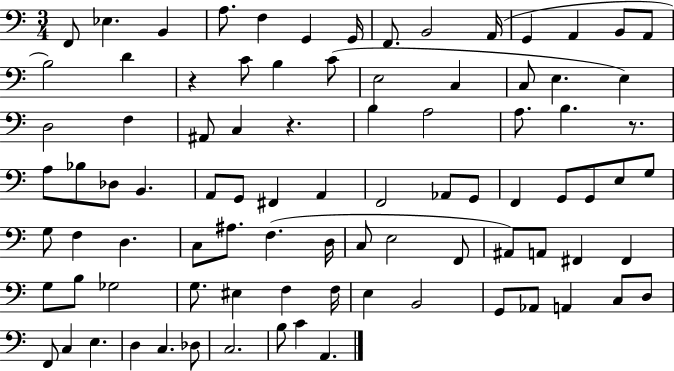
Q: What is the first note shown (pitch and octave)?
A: F2